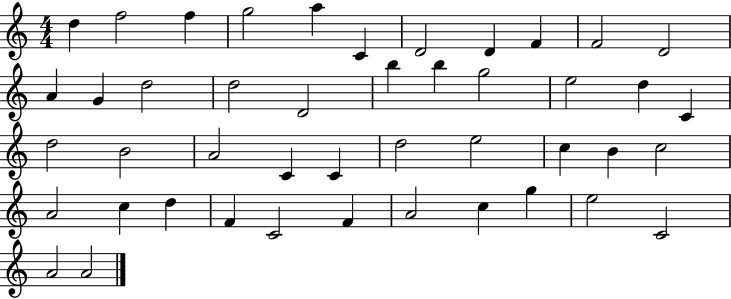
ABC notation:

X:1
T:
M:4/4
L:1/8
K:C
d2 f4 f2 | g4 a2 C2 | D4 D2 F2 | F4 D4 |
A2 G2 d4 | d4 D4 | b2 b2 g4 | e4 d2 C2 |
d4 B4 | A4 C2 C2 | d4 e4 | c2 B2 c4 |
A4 c2 d2 | F2 C4 F2 | A4 c2 g2 | e4 C4 |
A4 A4 |]